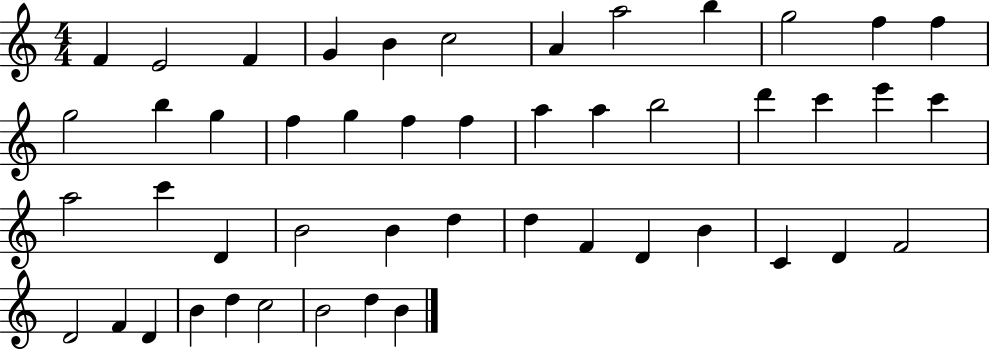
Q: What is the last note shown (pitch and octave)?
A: B4